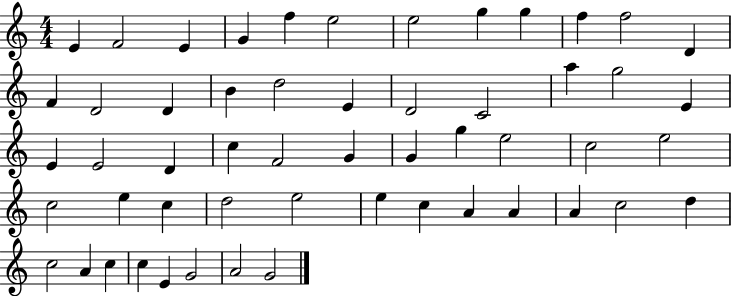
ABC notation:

X:1
T:
M:4/4
L:1/8
K:C
E2 F4 E2 | G2 f2 e4 | e4 g2 g2 | f2 f4 D2 |
F2 D4 D2 | B2 d4 E2 | D4 C4 | a2 g4 E2 |
E2 E4 D2 | c2 F4 G2 | G2 g2 e4 | c4 e4 |
c4 e2 c2 | d4 e4 | e2 c2 A2 A2 | A2 c4 d2 |
c4 A2 c2 | c2 E2 G4 | A4 G4 |]